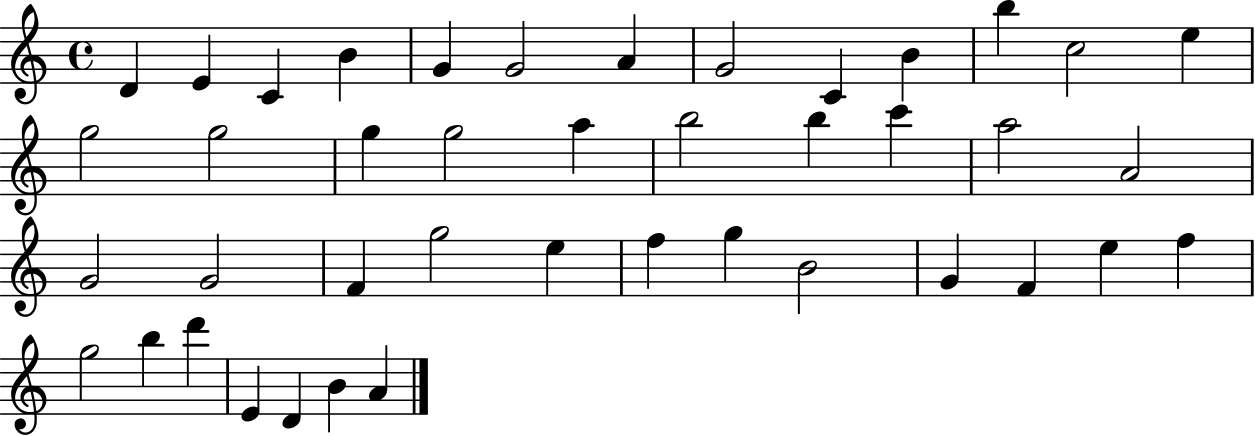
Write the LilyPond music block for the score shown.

{
  \clef treble
  \time 4/4
  \defaultTimeSignature
  \key c \major
  d'4 e'4 c'4 b'4 | g'4 g'2 a'4 | g'2 c'4 b'4 | b''4 c''2 e''4 | \break g''2 g''2 | g''4 g''2 a''4 | b''2 b''4 c'''4 | a''2 a'2 | \break g'2 g'2 | f'4 g''2 e''4 | f''4 g''4 b'2 | g'4 f'4 e''4 f''4 | \break g''2 b''4 d'''4 | e'4 d'4 b'4 a'4 | \bar "|."
}